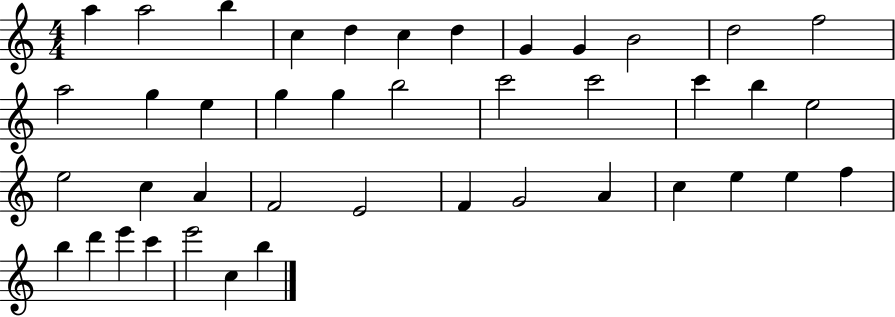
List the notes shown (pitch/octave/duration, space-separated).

A5/q A5/h B5/q C5/q D5/q C5/q D5/q G4/q G4/q B4/h D5/h F5/h A5/h G5/q E5/q G5/q G5/q B5/h C6/h C6/h C6/q B5/q E5/h E5/h C5/q A4/q F4/h E4/h F4/q G4/h A4/q C5/q E5/q E5/q F5/q B5/q D6/q E6/q C6/q E6/h C5/q B5/q